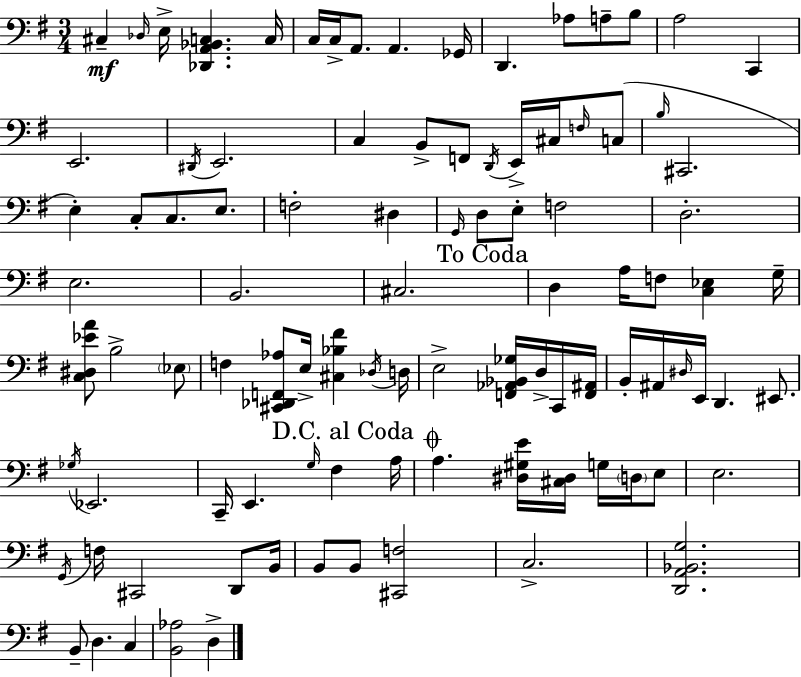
{
  \clef bass
  \numericTimeSignature
  \time 3/4
  \key g \major
  cis4--\mf \grace { des16 } e16-> <des, a, bes, c>4. c16 | c16 c16-> a,8. a,4. ges,16 | d,4. aes8 a8-- b8 | a2 c,4 | \break e,2. | \acciaccatura { dis,16 } e,2. | c4 b,8-> f,8 \acciaccatura { d,16 } e,16-> cis16 \grace { f16 } c8( | \grace { b16 } cis,2. | \break e4-.) c8-. c8. e8. | f2-. dis4 | \grace { g,16 } d8 e8-. f2 | d2.-. | \break e2. | b,2. | cis2. | \once \override Score.RehearsalMark.break-visibility = #begin-of-line-invisible \once \override Score.RehearsalMark.self-alignment-X = #RIGHT \mark "To Coda" d4 a16 f8 <c ees>4 g16-- | \break <c dis ees' a'>8 b2-> \parenthesize ees8 | f4 <cis, des, f, aes>8 e16-> <cis bes fis'>4 \acciaccatura { des16 } d16 | e2-> <f, aes, bes, ges>16 d16-> c,16 <f, ais,>16 | b,16-. ais,16 \grace { dis16 } e,16 d,4. eis,8. | \break \acciaccatura { ges16 } ees,2. | c,16-- e,4. \grace { g16 } fis4 a16 | \once \override Score.RehearsalMark.break-visibility = #begin-of-line-invisible \once \override Score.RehearsalMark.self-alignment-X = #RIGHT \mark "D.C. al Coda" <>^\markup { \musicglyph "scripts.coda" } a4. <dis gis e'>16 <cis dis>16 g16 \parenthesize d16 e8 | e2. | \break \acciaccatura { g,16 } f16 cis,2 d,8 b,16 | b,8 b,8 <cis, f>2 | c2.-> | <d, a, bes, g>2. | \break b,8-- d4. c4 | <b, aes>2 d4-> | \bar "|."
}